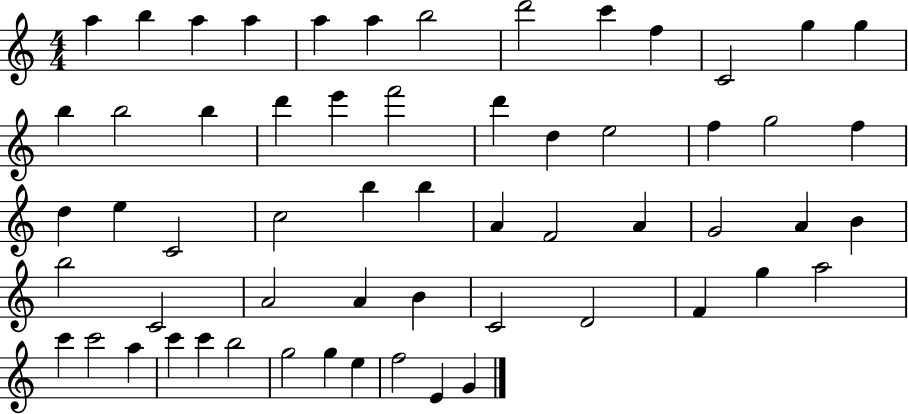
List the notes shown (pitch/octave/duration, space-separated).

A5/q B5/q A5/q A5/q A5/q A5/q B5/h D6/h C6/q F5/q C4/h G5/q G5/q B5/q B5/h B5/q D6/q E6/q F6/h D6/q D5/q E5/h F5/q G5/h F5/q D5/q E5/q C4/h C5/h B5/q B5/q A4/q F4/h A4/q G4/h A4/q B4/q B5/h C4/h A4/h A4/q B4/q C4/h D4/h F4/q G5/q A5/h C6/q C6/h A5/q C6/q C6/q B5/h G5/h G5/q E5/q F5/h E4/q G4/q